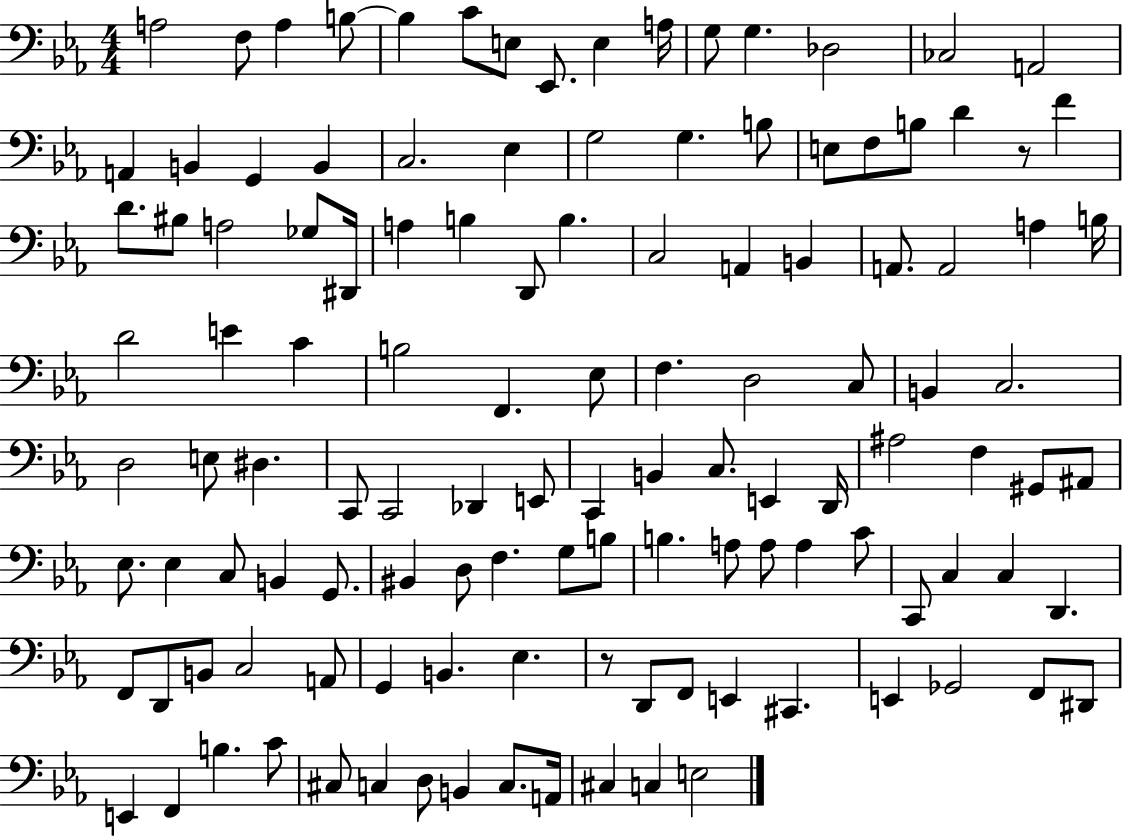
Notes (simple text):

A3/h F3/e A3/q B3/e B3/q C4/e E3/e Eb2/e. E3/q A3/s G3/e G3/q. Db3/h Cb3/h A2/h A2/q B2/q G2/q B2/q C3/h. Eb3/q G3/h G3/q. B3/e E3/e F3/e B3/e D4/q R/e F4/q D4/e. B#3/e A3/h Gb3/e D#2/s A3/q B3/q D2/e B3/q. C3/h A2/q B2/q A2/e. A2/h A3/q B3/s D4/h E4/q C4/q B3/h F2/q. Eb3/e F3/q. D3/h C3/e B2/q C3/h. D3/h E3/e D#3/q. C2/e C2/h Db2/q E2/e C2/q B2/q C3/e. E2/q D2/s A#3/h F3/q G#2/e A#2/e Eb3/e. Eb3/q C3/e B2/q G2/e. B#2/q D3/e F3/q. G3/e B3/e B3/q. A3/e A3/e A3/q C4/e C2/e C3/q C3/q D2/q. F2/e D2/e B2/e C3/h A2/e G2/q B2/q. Eb3/q. R/e D2/e F2/e E2/q C#2/q. E2/q Gb2/h F2/e D#2/e E2/q F2/q B3/q. C4/e C#3/e C3/q D3/e B2/q C3/e. A2/s C#3/q C3/q E3/h